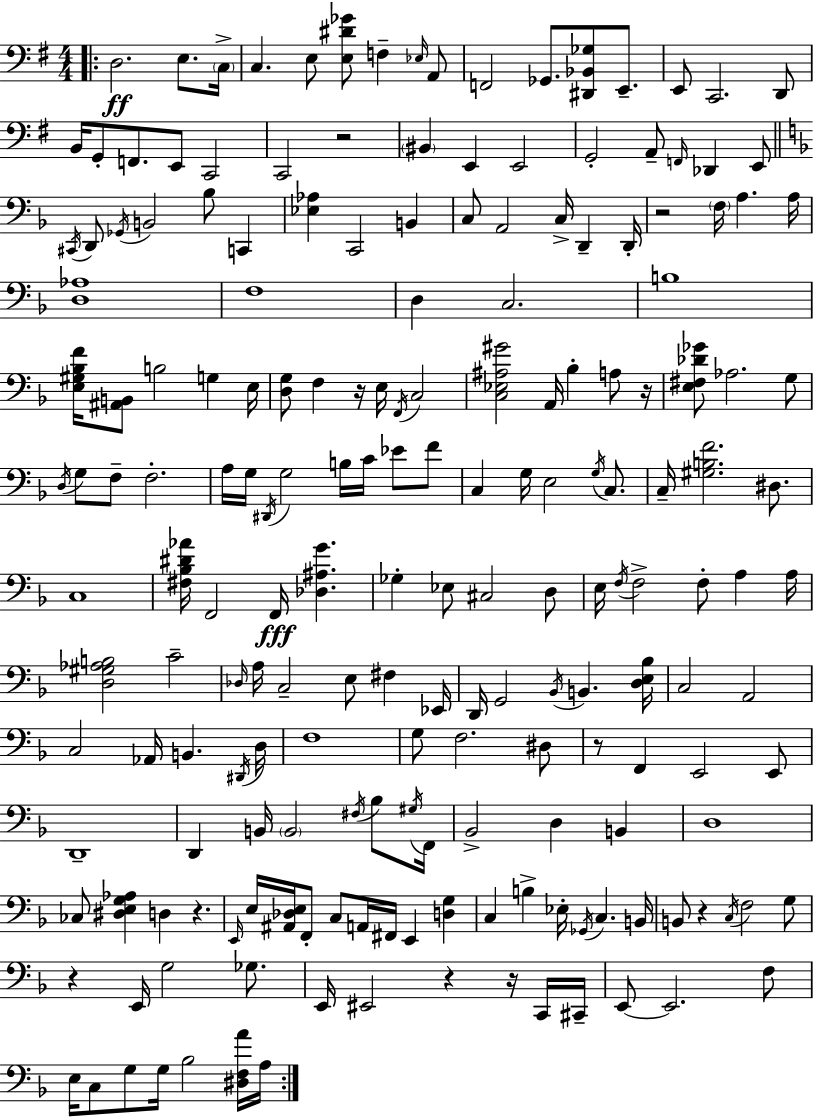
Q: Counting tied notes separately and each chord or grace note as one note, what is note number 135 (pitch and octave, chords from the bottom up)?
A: B2